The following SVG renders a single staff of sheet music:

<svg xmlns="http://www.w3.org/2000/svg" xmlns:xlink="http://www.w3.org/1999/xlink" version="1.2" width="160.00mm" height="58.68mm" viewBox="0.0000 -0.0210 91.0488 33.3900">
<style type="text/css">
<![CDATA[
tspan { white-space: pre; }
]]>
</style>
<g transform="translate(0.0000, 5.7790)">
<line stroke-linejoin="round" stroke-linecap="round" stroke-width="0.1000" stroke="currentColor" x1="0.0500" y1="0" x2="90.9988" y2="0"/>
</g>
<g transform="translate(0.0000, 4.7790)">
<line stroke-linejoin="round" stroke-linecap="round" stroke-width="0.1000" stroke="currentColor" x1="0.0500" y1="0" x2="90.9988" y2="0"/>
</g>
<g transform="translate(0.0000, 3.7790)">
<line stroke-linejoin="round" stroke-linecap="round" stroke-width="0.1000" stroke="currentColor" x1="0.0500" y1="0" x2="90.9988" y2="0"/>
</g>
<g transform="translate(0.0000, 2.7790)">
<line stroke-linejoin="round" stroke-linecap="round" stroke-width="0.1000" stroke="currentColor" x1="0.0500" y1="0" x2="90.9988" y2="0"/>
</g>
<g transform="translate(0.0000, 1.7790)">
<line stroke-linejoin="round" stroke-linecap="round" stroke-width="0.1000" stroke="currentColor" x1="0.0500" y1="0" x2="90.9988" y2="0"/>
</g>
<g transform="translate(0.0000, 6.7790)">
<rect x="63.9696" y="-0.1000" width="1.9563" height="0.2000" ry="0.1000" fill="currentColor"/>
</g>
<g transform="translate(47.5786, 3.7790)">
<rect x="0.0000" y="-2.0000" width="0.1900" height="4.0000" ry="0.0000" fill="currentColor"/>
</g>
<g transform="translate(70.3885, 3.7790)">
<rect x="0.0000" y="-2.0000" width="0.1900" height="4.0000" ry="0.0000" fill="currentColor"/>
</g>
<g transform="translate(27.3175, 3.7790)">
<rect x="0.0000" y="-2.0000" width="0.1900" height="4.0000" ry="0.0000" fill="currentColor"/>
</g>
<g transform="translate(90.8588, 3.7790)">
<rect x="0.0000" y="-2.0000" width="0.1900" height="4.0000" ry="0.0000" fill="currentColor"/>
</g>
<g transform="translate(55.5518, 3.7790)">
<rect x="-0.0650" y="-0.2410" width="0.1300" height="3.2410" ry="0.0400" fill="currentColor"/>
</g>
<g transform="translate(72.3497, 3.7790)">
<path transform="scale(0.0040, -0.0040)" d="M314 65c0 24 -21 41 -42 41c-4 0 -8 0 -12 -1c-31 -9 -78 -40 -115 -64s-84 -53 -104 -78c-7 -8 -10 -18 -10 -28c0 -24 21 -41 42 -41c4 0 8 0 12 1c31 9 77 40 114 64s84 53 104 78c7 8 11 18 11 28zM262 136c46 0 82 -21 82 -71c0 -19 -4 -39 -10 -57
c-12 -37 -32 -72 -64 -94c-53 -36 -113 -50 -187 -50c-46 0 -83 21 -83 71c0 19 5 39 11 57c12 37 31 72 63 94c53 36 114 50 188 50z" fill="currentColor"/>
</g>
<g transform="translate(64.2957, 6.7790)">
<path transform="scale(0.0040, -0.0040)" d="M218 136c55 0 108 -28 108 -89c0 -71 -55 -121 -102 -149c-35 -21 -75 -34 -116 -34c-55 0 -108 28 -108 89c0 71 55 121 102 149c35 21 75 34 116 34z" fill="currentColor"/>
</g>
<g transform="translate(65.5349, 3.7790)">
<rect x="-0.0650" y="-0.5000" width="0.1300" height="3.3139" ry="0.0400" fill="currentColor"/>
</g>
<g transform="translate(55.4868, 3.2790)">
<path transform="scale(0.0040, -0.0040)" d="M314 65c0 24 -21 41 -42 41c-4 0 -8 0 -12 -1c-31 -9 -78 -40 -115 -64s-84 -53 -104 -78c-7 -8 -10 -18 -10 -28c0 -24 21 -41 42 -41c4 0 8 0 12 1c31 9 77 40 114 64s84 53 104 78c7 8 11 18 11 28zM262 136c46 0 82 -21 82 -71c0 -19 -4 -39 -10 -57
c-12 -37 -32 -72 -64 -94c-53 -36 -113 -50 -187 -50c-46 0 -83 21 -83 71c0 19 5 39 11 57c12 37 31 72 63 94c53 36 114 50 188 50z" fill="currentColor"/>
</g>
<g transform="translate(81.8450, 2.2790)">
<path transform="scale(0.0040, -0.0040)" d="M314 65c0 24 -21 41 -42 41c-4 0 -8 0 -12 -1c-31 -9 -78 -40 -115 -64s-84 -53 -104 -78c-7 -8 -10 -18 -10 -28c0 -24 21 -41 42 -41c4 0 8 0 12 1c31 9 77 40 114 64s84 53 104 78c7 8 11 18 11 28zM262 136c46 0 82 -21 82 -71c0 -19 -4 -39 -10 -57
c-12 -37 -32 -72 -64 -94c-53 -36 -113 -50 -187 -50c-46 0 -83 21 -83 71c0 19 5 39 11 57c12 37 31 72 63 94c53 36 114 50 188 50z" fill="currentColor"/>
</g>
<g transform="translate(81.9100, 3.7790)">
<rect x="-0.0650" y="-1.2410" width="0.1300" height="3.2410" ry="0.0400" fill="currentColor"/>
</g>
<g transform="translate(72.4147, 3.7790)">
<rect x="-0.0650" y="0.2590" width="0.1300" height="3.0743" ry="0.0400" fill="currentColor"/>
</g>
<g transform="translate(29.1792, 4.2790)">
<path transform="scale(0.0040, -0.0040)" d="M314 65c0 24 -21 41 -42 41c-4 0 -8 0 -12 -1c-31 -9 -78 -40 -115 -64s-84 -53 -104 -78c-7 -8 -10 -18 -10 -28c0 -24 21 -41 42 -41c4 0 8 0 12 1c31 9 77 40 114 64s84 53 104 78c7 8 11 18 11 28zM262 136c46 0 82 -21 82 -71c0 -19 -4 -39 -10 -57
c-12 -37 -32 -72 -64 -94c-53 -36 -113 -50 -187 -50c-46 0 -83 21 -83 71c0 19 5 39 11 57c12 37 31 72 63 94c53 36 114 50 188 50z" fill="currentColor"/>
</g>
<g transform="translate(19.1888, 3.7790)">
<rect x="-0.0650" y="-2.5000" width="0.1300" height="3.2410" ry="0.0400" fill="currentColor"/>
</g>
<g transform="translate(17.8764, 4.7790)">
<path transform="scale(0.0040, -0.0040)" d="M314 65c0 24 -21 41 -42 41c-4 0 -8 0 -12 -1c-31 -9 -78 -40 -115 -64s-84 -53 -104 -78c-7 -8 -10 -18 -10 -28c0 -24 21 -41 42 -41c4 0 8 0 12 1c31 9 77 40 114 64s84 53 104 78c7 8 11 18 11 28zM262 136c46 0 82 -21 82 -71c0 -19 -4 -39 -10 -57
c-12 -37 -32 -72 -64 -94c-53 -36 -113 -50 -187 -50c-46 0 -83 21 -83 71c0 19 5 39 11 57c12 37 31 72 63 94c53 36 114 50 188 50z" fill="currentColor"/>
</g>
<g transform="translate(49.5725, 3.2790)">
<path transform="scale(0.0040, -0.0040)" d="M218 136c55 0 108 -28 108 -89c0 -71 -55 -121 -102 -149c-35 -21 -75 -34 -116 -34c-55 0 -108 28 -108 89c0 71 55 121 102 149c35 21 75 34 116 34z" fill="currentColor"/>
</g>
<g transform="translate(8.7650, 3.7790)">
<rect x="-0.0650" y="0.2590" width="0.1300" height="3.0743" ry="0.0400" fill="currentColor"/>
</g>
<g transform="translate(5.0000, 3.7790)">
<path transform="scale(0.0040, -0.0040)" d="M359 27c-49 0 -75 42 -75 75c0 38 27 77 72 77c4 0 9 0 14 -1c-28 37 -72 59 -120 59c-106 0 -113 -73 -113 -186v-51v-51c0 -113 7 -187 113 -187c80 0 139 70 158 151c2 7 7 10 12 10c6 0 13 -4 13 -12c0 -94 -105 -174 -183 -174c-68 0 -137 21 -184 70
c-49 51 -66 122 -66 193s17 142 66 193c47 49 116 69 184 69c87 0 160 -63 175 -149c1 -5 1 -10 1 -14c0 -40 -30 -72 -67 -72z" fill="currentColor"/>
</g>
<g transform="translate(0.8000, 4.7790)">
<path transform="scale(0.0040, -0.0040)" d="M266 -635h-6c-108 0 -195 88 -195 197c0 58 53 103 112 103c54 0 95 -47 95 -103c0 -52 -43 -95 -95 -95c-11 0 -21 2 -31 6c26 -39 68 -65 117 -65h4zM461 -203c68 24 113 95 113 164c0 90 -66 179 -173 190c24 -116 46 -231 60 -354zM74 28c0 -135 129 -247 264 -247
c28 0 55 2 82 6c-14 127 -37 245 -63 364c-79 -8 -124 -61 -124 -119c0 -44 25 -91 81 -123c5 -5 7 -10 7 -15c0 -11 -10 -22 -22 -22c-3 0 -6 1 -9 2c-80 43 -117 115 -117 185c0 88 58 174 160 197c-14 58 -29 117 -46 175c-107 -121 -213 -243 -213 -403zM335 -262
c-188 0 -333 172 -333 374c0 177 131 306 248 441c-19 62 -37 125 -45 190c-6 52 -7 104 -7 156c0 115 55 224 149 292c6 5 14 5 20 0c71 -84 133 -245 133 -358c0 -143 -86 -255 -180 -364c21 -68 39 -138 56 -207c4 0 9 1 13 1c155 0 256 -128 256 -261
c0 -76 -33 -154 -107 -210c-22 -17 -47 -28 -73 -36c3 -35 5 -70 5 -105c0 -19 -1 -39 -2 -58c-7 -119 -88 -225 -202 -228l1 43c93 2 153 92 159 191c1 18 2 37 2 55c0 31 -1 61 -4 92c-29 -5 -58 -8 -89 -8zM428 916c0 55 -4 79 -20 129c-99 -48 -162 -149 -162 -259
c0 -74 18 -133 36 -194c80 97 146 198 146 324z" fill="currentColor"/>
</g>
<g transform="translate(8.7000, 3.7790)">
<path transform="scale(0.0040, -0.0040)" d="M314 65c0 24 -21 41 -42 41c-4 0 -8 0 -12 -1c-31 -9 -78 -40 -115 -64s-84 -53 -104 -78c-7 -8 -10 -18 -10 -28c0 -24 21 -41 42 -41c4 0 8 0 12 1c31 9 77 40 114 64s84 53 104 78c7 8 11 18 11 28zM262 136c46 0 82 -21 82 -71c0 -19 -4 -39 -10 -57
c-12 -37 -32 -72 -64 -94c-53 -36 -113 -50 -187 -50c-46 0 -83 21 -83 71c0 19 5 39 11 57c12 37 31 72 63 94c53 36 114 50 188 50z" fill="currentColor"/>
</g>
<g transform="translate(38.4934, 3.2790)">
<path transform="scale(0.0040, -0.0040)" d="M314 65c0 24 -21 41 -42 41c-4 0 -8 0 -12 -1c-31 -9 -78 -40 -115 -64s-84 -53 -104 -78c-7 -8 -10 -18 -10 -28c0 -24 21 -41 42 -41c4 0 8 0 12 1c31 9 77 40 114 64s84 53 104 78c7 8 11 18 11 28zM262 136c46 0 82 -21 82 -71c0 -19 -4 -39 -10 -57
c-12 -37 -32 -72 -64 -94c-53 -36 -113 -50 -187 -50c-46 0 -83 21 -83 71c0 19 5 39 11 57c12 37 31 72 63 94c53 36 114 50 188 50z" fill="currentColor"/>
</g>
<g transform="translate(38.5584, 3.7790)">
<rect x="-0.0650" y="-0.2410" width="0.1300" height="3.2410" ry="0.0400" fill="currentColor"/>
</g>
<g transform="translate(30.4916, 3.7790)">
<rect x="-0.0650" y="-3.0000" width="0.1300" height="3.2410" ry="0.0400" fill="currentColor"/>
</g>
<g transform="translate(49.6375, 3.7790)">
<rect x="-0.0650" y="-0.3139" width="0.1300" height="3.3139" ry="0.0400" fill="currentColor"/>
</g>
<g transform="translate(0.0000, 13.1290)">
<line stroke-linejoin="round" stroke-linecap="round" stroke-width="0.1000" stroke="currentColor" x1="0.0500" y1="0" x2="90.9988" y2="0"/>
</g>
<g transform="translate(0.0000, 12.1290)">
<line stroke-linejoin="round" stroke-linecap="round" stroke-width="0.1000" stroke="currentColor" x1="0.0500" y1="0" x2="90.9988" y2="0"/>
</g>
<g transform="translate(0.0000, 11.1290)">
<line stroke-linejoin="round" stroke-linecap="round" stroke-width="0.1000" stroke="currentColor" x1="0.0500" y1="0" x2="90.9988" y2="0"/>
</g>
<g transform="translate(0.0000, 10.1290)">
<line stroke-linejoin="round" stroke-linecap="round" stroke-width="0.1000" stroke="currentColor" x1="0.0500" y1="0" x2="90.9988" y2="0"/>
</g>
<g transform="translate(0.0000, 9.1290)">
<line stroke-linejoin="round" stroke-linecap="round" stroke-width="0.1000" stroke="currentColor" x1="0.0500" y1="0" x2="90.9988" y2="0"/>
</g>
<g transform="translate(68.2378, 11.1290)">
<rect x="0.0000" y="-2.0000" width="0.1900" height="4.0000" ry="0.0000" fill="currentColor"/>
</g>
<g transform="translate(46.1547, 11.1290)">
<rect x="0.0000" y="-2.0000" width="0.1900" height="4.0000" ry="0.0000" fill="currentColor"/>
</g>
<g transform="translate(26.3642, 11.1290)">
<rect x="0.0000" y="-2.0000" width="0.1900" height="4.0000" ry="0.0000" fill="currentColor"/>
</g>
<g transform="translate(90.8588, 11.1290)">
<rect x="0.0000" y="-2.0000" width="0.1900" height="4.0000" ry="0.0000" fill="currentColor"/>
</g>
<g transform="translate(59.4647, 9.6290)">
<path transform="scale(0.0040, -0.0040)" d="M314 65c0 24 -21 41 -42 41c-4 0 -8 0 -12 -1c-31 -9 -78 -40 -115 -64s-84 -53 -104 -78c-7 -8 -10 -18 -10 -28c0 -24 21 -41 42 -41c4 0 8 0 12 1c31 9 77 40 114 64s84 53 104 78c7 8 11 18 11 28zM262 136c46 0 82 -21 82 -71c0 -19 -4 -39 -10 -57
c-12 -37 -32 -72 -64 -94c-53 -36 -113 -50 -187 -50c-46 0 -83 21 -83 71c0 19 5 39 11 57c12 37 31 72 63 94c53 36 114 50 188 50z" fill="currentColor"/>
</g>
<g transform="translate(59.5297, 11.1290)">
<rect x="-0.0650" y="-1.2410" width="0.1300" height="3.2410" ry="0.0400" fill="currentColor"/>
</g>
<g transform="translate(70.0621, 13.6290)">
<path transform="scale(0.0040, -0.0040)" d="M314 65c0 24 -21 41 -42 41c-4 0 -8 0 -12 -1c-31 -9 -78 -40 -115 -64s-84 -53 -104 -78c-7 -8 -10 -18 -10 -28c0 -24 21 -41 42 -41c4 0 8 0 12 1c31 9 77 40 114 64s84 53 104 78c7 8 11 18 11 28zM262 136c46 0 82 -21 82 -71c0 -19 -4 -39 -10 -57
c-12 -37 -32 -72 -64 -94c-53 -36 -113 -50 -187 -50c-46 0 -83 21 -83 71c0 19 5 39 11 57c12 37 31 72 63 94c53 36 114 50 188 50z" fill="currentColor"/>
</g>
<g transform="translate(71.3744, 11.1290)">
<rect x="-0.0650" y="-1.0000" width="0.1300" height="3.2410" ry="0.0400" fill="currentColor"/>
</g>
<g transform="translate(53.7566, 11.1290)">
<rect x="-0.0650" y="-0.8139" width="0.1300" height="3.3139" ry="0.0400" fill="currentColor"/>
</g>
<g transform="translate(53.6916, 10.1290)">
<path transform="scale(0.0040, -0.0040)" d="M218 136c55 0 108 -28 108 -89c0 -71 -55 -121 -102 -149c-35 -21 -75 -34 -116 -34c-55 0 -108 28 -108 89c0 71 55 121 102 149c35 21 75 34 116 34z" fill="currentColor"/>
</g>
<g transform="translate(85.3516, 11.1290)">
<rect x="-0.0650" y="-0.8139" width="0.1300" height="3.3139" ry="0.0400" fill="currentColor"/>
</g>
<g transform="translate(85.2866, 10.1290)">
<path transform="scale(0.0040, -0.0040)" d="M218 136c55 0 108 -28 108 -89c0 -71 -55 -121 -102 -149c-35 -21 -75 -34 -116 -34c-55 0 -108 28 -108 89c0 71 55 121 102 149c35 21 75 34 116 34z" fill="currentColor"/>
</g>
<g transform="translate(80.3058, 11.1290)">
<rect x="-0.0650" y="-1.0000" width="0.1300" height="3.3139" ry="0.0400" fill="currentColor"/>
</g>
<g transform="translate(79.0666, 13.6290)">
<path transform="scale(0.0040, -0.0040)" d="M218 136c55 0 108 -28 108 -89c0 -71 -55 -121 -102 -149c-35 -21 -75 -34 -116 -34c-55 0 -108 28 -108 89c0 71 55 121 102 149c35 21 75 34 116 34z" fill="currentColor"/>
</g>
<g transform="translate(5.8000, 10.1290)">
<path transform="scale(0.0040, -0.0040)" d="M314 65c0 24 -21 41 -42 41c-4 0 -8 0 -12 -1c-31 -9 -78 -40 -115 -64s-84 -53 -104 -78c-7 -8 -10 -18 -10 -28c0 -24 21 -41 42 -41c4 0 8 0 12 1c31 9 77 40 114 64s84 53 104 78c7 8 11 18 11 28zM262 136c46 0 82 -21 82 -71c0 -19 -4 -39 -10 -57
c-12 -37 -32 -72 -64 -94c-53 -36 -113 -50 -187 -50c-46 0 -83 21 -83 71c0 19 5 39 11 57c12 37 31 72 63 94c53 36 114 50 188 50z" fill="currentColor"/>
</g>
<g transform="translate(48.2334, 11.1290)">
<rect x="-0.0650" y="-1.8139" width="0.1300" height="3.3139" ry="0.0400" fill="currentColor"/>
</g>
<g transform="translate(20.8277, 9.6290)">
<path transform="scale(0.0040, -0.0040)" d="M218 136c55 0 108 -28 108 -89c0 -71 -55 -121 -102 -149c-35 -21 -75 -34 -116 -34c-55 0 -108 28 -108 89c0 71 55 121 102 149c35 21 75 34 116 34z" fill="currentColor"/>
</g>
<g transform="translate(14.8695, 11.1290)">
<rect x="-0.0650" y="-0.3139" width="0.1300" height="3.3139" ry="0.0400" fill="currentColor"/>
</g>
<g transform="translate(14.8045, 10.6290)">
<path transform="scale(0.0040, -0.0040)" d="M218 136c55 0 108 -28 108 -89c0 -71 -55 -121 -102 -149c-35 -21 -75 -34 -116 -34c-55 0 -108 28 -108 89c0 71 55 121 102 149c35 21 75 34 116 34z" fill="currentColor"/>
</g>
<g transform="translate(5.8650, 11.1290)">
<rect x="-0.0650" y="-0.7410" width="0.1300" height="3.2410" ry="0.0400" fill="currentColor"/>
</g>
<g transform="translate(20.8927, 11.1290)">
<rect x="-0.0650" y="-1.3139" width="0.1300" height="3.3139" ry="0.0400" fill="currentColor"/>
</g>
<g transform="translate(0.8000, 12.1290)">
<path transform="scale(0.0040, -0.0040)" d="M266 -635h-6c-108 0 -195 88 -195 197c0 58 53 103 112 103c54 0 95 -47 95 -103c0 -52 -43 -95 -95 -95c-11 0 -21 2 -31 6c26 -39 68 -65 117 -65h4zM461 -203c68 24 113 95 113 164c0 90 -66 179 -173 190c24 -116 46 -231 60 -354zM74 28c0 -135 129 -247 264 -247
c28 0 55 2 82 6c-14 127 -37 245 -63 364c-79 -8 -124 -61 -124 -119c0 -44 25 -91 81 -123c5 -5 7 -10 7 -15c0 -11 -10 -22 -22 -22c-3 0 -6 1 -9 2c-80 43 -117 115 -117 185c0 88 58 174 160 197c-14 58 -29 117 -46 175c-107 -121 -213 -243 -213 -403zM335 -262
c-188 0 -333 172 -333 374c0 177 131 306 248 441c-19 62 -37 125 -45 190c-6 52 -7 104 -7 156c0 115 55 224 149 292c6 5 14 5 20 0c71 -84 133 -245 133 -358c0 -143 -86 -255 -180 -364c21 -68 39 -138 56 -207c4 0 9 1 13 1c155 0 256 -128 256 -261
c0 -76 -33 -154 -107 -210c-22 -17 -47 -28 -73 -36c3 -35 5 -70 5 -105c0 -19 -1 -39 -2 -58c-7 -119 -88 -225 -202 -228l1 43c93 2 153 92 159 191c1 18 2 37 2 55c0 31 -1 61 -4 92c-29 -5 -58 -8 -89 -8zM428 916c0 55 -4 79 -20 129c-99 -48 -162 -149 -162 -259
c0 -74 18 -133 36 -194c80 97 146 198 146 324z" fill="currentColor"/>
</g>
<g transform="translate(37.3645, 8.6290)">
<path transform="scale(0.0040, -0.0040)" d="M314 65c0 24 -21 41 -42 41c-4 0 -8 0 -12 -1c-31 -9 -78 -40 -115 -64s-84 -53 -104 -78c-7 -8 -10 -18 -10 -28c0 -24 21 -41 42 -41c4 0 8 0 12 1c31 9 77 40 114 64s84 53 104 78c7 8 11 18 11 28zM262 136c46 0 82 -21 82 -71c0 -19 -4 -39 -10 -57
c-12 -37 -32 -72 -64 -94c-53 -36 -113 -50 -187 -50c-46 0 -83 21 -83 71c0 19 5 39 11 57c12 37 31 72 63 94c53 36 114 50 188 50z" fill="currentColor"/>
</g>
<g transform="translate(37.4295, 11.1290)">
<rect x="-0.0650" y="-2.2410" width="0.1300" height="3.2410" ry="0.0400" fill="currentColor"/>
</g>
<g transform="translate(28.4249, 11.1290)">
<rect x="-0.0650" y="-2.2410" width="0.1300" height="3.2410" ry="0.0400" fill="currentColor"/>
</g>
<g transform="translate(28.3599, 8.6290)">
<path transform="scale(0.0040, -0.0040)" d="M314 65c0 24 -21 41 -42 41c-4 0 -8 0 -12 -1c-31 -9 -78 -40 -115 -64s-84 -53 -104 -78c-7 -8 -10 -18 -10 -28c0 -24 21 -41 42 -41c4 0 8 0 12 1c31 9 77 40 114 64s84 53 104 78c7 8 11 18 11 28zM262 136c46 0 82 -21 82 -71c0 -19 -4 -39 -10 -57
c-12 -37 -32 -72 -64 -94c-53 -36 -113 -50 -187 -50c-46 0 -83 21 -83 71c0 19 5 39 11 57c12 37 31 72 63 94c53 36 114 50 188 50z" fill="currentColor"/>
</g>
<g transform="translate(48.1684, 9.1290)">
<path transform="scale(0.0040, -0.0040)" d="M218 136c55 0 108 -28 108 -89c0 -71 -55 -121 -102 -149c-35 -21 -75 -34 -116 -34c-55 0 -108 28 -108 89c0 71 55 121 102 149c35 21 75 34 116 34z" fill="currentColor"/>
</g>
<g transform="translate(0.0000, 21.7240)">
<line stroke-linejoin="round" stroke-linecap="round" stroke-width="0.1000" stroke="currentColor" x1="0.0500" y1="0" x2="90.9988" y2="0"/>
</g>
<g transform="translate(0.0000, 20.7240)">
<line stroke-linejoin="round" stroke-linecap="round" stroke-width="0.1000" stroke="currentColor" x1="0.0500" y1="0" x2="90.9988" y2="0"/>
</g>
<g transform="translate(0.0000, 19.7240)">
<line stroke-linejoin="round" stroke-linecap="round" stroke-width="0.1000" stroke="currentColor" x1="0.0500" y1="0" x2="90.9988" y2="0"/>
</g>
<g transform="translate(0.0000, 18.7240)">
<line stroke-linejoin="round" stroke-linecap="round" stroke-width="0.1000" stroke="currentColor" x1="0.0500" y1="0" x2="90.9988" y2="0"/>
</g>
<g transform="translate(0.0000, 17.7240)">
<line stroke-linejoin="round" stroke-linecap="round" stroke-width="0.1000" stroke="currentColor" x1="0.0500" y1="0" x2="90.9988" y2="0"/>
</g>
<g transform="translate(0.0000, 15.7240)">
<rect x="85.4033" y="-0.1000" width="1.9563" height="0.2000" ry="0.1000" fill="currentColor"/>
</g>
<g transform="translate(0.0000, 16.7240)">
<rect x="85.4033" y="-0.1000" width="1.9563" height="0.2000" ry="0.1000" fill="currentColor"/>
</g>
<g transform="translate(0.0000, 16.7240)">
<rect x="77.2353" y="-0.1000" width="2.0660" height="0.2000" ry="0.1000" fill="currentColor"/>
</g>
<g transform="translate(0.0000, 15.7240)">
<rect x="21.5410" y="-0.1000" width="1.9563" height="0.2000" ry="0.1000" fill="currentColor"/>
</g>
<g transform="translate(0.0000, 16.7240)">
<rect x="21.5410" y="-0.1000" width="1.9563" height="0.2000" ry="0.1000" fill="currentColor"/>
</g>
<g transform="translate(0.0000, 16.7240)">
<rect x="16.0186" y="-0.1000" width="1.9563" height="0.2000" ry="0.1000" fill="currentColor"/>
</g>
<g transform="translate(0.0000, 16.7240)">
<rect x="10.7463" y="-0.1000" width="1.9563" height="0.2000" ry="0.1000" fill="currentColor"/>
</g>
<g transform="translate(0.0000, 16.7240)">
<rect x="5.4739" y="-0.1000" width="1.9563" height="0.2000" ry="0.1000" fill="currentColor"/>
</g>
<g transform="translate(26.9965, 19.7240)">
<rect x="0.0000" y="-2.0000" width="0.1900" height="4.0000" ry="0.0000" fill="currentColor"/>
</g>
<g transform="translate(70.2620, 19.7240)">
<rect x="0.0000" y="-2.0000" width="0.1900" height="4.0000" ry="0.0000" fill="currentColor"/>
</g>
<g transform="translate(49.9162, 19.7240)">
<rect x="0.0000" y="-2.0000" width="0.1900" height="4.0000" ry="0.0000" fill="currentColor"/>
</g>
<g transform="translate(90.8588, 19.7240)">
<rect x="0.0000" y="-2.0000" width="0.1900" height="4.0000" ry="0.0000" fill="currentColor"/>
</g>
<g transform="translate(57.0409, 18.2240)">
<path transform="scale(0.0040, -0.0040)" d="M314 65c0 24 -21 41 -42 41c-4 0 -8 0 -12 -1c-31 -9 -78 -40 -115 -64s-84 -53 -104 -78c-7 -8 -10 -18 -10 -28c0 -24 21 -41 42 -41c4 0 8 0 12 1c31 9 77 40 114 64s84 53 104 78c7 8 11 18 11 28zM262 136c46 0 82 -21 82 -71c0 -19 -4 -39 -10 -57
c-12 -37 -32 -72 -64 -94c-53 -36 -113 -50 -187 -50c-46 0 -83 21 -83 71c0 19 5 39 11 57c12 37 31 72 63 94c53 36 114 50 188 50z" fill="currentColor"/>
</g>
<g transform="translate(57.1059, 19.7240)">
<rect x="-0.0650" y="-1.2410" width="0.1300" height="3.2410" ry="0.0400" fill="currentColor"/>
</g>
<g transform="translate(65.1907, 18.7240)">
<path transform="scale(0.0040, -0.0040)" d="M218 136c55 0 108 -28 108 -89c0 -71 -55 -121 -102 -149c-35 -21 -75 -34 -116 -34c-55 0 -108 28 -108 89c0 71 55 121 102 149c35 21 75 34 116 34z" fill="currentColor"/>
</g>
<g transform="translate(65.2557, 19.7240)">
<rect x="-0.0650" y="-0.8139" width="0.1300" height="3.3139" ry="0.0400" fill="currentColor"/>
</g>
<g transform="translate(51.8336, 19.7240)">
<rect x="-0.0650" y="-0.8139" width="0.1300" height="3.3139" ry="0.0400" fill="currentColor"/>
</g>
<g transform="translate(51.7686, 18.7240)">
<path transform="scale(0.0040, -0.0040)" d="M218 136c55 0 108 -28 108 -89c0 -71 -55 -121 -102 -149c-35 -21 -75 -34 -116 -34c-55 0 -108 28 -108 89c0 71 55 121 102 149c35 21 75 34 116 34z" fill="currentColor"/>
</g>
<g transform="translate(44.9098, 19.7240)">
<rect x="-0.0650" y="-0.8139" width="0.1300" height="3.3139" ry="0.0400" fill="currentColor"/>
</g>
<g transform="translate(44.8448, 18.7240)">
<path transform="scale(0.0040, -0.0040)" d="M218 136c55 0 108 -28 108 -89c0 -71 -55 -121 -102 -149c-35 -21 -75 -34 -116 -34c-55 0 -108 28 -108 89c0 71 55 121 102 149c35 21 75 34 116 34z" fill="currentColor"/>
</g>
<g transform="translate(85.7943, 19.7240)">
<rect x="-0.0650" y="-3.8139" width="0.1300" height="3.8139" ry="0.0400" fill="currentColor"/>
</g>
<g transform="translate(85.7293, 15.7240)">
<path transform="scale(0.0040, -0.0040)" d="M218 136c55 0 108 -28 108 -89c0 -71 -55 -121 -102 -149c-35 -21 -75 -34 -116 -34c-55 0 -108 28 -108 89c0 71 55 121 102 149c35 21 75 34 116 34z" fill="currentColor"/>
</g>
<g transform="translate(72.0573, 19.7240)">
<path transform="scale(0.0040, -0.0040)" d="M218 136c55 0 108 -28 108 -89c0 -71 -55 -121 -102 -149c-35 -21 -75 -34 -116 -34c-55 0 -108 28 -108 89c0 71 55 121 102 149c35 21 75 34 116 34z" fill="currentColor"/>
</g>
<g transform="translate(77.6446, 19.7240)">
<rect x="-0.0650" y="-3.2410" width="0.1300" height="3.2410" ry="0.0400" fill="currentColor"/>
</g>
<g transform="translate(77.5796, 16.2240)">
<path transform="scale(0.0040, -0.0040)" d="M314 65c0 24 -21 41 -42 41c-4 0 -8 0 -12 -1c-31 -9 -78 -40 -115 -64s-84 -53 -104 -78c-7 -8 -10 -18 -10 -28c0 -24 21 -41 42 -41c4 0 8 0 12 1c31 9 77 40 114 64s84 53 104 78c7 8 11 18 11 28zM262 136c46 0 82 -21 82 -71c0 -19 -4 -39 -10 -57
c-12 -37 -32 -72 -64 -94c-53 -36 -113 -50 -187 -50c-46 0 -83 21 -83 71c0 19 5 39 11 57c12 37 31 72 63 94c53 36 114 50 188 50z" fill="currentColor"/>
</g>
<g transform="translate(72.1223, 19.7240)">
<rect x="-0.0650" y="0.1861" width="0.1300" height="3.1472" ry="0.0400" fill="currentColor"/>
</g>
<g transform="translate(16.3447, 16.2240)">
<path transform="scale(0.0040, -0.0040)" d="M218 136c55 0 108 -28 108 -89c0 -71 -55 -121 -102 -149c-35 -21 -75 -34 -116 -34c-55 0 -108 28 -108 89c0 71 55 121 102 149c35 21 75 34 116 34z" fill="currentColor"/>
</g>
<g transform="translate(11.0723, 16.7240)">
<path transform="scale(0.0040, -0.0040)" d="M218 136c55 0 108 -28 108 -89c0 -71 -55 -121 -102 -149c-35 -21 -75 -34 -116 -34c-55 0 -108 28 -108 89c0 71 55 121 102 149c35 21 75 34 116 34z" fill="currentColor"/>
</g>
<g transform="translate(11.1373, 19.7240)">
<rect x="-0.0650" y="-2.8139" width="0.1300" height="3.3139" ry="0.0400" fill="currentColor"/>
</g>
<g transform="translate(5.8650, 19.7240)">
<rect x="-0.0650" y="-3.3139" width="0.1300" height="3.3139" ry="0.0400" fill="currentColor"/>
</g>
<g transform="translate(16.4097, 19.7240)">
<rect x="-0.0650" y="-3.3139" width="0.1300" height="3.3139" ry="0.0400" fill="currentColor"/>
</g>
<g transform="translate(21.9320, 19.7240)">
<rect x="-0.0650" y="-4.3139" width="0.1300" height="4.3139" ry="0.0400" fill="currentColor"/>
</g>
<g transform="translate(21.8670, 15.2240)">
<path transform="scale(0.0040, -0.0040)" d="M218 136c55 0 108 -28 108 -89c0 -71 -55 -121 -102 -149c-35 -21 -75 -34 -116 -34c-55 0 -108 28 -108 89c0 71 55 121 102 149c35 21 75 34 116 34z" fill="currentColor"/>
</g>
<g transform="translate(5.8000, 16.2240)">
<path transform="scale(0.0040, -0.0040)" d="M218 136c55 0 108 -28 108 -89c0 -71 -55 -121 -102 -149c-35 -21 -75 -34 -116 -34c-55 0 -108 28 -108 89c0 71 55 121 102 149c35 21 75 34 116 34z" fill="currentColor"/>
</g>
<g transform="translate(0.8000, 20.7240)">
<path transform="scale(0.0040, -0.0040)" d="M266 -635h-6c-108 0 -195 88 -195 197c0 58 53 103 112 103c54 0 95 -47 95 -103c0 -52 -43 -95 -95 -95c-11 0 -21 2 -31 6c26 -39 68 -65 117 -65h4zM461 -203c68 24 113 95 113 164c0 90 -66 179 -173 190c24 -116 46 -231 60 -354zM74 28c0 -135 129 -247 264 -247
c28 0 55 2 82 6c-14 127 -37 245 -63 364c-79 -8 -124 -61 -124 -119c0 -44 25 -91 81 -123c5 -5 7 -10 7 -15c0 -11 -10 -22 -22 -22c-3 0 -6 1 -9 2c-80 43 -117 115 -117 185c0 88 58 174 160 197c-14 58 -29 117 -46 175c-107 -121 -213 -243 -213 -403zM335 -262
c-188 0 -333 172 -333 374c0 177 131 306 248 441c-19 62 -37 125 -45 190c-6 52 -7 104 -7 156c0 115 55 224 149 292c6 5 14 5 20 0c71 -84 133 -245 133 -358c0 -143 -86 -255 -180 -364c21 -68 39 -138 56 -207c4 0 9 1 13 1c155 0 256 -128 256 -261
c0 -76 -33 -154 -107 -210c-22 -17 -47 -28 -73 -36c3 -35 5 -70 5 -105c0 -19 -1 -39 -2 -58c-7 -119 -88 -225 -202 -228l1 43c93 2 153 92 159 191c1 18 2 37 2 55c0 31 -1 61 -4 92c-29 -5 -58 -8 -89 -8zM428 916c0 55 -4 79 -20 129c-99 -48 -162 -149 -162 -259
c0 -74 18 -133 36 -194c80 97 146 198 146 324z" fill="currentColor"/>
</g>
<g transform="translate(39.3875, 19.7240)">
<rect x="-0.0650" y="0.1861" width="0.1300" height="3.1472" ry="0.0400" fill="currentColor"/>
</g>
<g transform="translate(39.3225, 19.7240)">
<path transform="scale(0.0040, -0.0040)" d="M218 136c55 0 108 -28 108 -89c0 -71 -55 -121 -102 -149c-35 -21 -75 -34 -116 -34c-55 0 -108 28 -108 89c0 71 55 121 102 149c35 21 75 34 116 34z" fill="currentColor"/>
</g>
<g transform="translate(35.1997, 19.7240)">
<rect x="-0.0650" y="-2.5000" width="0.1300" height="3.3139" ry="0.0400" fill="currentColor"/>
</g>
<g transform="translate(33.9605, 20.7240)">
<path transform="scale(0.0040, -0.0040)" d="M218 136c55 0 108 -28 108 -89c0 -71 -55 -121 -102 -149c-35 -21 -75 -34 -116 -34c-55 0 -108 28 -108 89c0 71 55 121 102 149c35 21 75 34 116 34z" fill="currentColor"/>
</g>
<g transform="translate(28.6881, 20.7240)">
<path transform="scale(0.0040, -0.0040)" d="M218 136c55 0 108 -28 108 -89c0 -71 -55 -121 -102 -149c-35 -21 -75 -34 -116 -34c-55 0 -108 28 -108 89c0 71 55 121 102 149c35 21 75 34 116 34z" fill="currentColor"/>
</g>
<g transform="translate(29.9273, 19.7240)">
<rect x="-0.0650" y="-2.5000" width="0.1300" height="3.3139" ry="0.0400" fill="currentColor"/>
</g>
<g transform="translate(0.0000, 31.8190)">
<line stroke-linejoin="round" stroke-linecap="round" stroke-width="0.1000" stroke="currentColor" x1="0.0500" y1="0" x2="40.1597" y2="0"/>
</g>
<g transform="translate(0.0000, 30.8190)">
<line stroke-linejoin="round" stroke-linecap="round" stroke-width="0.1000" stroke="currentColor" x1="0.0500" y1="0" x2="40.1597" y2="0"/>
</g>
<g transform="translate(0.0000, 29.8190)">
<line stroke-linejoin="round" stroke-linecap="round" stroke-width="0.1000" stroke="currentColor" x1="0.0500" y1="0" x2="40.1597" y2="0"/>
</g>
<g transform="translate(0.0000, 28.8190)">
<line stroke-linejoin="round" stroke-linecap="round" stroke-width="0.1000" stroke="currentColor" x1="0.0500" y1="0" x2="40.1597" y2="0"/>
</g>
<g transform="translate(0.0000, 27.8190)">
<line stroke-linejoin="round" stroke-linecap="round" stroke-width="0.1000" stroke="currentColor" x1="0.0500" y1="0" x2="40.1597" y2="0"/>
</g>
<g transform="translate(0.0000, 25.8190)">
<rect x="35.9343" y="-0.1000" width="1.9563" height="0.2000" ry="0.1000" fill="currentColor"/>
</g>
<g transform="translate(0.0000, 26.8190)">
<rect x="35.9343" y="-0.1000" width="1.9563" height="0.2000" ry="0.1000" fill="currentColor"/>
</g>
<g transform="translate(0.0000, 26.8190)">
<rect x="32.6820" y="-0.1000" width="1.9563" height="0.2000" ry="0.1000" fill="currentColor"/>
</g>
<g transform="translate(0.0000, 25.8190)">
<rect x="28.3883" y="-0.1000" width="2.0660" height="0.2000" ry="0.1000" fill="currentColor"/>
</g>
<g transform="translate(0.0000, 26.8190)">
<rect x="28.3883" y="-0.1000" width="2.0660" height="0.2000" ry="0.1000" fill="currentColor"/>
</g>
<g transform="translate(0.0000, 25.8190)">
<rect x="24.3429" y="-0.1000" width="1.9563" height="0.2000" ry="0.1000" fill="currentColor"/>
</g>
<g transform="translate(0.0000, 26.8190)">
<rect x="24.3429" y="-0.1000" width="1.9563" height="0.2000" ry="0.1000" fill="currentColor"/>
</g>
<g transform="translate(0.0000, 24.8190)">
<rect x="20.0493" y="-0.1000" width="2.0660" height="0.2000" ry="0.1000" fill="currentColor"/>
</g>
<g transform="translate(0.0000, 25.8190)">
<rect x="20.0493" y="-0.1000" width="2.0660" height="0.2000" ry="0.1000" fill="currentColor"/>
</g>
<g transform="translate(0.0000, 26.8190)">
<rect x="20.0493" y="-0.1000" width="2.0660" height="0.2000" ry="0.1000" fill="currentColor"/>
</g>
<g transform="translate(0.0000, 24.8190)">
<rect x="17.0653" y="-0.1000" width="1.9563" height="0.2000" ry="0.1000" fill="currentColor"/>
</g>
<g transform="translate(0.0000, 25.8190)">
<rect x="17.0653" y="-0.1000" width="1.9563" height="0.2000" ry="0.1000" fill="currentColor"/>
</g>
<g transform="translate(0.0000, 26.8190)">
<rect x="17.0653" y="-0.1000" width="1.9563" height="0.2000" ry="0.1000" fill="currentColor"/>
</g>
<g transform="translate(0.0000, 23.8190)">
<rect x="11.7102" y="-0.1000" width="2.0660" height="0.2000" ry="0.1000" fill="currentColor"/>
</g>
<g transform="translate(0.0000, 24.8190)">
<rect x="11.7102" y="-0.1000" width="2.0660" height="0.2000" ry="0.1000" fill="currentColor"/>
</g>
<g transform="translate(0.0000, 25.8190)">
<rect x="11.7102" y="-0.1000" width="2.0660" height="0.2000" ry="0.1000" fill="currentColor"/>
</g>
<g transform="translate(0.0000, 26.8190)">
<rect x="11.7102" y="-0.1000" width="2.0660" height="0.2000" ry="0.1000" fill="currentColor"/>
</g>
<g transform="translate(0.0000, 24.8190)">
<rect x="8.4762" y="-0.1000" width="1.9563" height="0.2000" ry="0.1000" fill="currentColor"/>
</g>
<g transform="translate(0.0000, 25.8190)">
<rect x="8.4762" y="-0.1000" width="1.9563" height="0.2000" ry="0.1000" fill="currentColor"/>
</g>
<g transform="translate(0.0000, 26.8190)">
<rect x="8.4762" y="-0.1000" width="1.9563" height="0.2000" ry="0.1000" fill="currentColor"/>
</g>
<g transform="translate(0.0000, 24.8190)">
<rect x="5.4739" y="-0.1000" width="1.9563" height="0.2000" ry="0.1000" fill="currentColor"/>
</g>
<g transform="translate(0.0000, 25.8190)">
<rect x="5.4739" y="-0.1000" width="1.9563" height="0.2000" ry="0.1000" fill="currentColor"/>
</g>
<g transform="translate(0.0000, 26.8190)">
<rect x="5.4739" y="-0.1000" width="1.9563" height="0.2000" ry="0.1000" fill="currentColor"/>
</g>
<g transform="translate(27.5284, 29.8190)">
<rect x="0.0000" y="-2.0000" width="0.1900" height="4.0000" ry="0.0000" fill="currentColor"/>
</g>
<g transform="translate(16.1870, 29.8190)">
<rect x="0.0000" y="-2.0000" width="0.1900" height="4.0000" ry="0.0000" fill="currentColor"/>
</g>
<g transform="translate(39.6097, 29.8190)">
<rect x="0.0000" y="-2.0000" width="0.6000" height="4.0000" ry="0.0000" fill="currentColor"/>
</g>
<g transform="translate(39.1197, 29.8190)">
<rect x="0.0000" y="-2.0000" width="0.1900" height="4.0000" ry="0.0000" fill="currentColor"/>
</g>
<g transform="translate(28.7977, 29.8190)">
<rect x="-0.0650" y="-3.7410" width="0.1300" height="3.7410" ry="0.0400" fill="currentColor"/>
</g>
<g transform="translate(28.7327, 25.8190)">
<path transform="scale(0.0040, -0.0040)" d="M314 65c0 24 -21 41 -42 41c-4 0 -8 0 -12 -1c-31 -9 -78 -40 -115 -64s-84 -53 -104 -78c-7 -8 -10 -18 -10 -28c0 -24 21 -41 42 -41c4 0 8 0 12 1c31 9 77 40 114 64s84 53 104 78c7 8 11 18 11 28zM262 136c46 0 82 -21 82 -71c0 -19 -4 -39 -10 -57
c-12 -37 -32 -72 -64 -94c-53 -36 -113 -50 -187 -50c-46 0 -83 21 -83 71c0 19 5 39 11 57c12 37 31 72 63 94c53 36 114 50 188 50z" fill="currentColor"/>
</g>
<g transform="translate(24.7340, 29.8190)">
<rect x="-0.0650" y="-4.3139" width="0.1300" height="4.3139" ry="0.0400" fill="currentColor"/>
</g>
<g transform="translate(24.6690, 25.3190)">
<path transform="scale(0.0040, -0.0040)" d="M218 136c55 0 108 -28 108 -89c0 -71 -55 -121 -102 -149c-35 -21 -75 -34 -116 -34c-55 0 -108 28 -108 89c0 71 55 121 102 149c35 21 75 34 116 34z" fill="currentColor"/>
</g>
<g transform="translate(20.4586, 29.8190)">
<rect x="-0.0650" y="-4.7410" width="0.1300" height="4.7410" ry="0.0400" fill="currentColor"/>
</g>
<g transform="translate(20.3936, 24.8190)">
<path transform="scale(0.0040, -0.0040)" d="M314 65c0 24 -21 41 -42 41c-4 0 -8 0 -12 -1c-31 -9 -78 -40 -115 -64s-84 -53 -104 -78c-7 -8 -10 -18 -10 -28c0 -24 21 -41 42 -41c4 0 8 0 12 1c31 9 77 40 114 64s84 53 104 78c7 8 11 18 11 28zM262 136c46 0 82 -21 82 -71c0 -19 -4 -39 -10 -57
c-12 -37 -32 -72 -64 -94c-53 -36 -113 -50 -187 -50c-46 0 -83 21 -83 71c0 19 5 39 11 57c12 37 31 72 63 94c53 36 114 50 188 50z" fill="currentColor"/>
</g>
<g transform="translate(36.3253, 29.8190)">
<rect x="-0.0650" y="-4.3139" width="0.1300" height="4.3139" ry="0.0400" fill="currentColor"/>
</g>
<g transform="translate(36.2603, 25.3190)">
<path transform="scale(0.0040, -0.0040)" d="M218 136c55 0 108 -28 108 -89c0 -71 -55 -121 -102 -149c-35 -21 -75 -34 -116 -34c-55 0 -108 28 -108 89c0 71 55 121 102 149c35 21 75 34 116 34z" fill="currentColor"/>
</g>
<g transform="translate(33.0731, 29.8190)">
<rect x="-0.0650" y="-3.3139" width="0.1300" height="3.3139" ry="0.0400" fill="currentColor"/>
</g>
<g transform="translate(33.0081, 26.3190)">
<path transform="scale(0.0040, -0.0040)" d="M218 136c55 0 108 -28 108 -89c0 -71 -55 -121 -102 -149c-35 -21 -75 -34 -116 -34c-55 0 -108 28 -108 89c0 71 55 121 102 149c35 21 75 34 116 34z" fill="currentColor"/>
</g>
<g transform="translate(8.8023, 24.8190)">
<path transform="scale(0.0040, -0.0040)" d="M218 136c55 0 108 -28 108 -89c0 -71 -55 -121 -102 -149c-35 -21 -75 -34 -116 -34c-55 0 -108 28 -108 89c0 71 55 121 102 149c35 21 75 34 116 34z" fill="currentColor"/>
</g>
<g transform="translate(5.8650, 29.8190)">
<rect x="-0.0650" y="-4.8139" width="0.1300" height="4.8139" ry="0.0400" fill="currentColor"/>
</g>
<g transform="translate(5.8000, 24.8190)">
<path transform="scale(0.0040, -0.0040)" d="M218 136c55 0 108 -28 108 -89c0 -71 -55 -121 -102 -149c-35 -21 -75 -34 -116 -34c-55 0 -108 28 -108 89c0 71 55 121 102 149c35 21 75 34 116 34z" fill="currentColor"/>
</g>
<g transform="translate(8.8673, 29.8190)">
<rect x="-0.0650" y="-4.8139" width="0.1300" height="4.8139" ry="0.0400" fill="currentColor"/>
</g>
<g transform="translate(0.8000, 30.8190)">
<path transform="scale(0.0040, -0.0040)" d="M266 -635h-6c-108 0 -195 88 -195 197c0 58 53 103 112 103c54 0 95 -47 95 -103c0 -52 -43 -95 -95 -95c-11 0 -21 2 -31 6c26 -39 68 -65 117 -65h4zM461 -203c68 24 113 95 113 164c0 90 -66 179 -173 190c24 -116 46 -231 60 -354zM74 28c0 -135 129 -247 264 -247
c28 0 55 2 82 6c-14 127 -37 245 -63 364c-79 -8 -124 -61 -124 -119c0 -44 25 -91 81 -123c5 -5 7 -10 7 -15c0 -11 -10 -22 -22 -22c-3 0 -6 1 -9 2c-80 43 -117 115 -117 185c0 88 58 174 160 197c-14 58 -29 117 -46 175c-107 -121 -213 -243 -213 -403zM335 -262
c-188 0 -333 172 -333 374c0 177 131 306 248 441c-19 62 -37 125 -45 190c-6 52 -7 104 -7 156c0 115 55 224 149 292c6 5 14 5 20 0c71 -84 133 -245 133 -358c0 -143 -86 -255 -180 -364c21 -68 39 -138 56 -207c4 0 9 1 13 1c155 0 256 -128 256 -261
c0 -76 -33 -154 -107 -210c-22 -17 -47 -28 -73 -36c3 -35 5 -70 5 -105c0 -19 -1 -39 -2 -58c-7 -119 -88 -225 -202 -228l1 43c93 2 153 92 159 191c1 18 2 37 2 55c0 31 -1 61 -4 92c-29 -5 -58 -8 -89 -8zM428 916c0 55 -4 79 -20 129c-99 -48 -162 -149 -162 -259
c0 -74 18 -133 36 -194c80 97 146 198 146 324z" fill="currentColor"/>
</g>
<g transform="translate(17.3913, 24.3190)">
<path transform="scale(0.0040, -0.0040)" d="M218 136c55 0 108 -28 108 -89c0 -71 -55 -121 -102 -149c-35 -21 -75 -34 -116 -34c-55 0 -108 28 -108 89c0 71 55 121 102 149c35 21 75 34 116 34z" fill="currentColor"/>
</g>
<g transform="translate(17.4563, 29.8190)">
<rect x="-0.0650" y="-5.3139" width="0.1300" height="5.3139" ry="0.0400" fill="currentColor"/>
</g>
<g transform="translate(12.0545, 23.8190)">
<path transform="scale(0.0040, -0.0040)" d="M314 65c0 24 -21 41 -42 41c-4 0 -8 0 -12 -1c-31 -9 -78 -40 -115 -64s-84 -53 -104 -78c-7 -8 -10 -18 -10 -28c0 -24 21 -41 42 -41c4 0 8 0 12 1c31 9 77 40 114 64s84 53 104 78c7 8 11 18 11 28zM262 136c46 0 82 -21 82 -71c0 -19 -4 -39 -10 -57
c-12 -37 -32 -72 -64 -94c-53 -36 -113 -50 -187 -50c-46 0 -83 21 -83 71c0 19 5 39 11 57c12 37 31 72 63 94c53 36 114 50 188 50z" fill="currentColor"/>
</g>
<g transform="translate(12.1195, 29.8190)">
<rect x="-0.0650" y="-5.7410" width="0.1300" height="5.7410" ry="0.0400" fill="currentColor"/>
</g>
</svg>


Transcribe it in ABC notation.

X:1
T:
M:C
L:1/8
K:C
B4 G4 | A4 c4 | c2 c4 C2 | B4 e4 |
d4 c2 e2 | g4 g4 | f2 d2 e4 | D4 D2 d2 |
b2 a2 b2 d'2 | G2 G2 B2 d2 | d2 e4 d2 | B2 b4 c'2 |
e'2 e'2 g'4 | f'2 e'4 d'2 | c'4 b2 d'2 |]